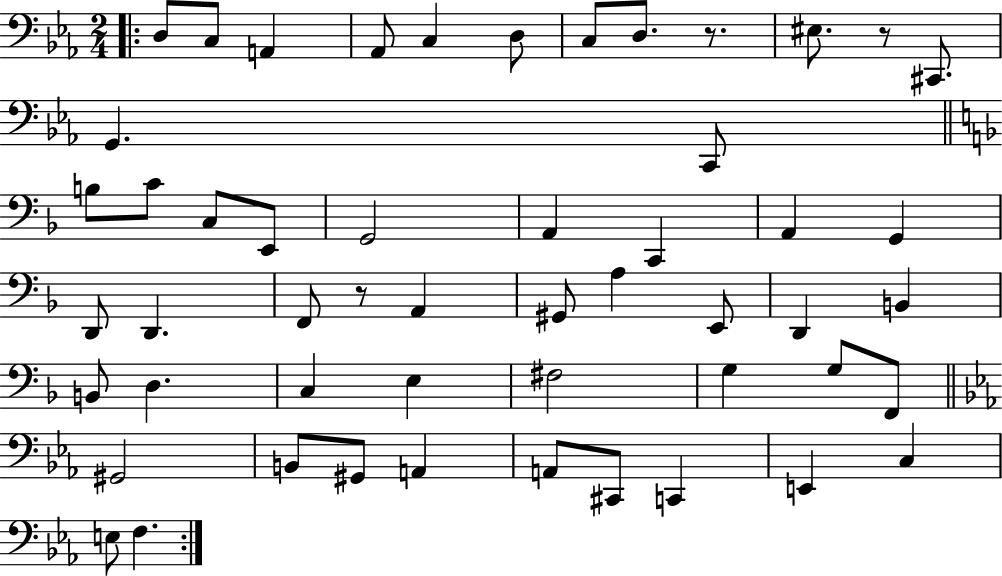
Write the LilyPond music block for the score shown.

{
  \clef bass
  \numericTimeSignature
  \time 2/4
  \key ees \major
  \repeat volta 2 { \bar ".|:" d8 c8 a,4 | aes,8 c4 d8 | c8 d8. r8. | eis8. r8 cis,8. | \break g,4. c,8 | \bar "||" \break \key f \major b8 c'8 c8 e,8 | g,2 | a,4 c,4 | a,4 g,4 | \break d,8 d,4. | f,8 r8 a,4 | gis,8 a4 e,8 | d,4 b,4 | \break b,8 d4. | c4 e4 | fis2 | g4 g8 f,8 | \break \bar "||" \break \key ees \major gis,2 | b,8 gis,8 a,4 | a,8 cis,8 c,4 | e,4 c4 | \break e8 f4. | }
}